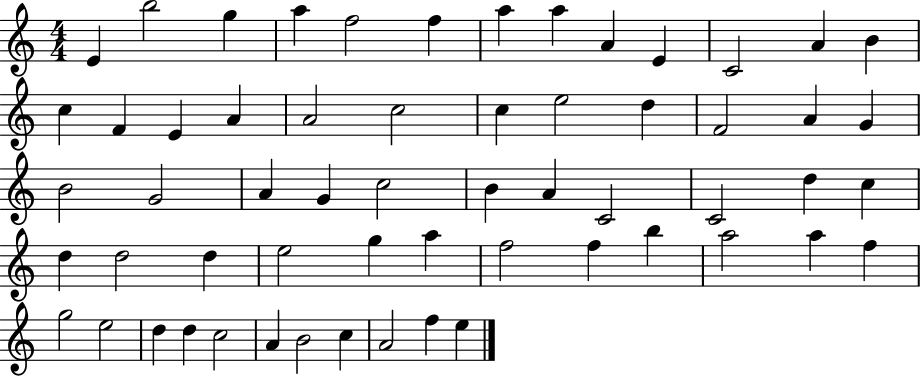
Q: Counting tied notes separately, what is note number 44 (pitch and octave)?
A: F5